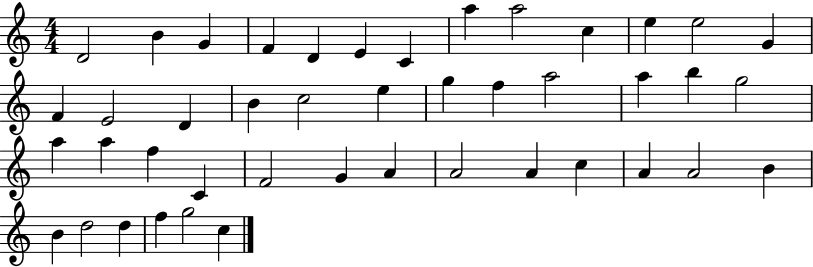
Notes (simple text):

D4/h B4/q G4/q F4/q D4/q E4/q C4/q A5/q A5/h C5/q E5/q E5/h G4/q F4/q E4/h D4/q B4/q C5/h E5/q G5/q F5/q A5/h A5/q B5/q G5/h A5/q A5/q F5/q C4/q F4/h G4/q A4/q A4/h A4/q C5/q A4/q A4/h B4/q B4/q D5/h D5/q F5/q G5/h C5/q